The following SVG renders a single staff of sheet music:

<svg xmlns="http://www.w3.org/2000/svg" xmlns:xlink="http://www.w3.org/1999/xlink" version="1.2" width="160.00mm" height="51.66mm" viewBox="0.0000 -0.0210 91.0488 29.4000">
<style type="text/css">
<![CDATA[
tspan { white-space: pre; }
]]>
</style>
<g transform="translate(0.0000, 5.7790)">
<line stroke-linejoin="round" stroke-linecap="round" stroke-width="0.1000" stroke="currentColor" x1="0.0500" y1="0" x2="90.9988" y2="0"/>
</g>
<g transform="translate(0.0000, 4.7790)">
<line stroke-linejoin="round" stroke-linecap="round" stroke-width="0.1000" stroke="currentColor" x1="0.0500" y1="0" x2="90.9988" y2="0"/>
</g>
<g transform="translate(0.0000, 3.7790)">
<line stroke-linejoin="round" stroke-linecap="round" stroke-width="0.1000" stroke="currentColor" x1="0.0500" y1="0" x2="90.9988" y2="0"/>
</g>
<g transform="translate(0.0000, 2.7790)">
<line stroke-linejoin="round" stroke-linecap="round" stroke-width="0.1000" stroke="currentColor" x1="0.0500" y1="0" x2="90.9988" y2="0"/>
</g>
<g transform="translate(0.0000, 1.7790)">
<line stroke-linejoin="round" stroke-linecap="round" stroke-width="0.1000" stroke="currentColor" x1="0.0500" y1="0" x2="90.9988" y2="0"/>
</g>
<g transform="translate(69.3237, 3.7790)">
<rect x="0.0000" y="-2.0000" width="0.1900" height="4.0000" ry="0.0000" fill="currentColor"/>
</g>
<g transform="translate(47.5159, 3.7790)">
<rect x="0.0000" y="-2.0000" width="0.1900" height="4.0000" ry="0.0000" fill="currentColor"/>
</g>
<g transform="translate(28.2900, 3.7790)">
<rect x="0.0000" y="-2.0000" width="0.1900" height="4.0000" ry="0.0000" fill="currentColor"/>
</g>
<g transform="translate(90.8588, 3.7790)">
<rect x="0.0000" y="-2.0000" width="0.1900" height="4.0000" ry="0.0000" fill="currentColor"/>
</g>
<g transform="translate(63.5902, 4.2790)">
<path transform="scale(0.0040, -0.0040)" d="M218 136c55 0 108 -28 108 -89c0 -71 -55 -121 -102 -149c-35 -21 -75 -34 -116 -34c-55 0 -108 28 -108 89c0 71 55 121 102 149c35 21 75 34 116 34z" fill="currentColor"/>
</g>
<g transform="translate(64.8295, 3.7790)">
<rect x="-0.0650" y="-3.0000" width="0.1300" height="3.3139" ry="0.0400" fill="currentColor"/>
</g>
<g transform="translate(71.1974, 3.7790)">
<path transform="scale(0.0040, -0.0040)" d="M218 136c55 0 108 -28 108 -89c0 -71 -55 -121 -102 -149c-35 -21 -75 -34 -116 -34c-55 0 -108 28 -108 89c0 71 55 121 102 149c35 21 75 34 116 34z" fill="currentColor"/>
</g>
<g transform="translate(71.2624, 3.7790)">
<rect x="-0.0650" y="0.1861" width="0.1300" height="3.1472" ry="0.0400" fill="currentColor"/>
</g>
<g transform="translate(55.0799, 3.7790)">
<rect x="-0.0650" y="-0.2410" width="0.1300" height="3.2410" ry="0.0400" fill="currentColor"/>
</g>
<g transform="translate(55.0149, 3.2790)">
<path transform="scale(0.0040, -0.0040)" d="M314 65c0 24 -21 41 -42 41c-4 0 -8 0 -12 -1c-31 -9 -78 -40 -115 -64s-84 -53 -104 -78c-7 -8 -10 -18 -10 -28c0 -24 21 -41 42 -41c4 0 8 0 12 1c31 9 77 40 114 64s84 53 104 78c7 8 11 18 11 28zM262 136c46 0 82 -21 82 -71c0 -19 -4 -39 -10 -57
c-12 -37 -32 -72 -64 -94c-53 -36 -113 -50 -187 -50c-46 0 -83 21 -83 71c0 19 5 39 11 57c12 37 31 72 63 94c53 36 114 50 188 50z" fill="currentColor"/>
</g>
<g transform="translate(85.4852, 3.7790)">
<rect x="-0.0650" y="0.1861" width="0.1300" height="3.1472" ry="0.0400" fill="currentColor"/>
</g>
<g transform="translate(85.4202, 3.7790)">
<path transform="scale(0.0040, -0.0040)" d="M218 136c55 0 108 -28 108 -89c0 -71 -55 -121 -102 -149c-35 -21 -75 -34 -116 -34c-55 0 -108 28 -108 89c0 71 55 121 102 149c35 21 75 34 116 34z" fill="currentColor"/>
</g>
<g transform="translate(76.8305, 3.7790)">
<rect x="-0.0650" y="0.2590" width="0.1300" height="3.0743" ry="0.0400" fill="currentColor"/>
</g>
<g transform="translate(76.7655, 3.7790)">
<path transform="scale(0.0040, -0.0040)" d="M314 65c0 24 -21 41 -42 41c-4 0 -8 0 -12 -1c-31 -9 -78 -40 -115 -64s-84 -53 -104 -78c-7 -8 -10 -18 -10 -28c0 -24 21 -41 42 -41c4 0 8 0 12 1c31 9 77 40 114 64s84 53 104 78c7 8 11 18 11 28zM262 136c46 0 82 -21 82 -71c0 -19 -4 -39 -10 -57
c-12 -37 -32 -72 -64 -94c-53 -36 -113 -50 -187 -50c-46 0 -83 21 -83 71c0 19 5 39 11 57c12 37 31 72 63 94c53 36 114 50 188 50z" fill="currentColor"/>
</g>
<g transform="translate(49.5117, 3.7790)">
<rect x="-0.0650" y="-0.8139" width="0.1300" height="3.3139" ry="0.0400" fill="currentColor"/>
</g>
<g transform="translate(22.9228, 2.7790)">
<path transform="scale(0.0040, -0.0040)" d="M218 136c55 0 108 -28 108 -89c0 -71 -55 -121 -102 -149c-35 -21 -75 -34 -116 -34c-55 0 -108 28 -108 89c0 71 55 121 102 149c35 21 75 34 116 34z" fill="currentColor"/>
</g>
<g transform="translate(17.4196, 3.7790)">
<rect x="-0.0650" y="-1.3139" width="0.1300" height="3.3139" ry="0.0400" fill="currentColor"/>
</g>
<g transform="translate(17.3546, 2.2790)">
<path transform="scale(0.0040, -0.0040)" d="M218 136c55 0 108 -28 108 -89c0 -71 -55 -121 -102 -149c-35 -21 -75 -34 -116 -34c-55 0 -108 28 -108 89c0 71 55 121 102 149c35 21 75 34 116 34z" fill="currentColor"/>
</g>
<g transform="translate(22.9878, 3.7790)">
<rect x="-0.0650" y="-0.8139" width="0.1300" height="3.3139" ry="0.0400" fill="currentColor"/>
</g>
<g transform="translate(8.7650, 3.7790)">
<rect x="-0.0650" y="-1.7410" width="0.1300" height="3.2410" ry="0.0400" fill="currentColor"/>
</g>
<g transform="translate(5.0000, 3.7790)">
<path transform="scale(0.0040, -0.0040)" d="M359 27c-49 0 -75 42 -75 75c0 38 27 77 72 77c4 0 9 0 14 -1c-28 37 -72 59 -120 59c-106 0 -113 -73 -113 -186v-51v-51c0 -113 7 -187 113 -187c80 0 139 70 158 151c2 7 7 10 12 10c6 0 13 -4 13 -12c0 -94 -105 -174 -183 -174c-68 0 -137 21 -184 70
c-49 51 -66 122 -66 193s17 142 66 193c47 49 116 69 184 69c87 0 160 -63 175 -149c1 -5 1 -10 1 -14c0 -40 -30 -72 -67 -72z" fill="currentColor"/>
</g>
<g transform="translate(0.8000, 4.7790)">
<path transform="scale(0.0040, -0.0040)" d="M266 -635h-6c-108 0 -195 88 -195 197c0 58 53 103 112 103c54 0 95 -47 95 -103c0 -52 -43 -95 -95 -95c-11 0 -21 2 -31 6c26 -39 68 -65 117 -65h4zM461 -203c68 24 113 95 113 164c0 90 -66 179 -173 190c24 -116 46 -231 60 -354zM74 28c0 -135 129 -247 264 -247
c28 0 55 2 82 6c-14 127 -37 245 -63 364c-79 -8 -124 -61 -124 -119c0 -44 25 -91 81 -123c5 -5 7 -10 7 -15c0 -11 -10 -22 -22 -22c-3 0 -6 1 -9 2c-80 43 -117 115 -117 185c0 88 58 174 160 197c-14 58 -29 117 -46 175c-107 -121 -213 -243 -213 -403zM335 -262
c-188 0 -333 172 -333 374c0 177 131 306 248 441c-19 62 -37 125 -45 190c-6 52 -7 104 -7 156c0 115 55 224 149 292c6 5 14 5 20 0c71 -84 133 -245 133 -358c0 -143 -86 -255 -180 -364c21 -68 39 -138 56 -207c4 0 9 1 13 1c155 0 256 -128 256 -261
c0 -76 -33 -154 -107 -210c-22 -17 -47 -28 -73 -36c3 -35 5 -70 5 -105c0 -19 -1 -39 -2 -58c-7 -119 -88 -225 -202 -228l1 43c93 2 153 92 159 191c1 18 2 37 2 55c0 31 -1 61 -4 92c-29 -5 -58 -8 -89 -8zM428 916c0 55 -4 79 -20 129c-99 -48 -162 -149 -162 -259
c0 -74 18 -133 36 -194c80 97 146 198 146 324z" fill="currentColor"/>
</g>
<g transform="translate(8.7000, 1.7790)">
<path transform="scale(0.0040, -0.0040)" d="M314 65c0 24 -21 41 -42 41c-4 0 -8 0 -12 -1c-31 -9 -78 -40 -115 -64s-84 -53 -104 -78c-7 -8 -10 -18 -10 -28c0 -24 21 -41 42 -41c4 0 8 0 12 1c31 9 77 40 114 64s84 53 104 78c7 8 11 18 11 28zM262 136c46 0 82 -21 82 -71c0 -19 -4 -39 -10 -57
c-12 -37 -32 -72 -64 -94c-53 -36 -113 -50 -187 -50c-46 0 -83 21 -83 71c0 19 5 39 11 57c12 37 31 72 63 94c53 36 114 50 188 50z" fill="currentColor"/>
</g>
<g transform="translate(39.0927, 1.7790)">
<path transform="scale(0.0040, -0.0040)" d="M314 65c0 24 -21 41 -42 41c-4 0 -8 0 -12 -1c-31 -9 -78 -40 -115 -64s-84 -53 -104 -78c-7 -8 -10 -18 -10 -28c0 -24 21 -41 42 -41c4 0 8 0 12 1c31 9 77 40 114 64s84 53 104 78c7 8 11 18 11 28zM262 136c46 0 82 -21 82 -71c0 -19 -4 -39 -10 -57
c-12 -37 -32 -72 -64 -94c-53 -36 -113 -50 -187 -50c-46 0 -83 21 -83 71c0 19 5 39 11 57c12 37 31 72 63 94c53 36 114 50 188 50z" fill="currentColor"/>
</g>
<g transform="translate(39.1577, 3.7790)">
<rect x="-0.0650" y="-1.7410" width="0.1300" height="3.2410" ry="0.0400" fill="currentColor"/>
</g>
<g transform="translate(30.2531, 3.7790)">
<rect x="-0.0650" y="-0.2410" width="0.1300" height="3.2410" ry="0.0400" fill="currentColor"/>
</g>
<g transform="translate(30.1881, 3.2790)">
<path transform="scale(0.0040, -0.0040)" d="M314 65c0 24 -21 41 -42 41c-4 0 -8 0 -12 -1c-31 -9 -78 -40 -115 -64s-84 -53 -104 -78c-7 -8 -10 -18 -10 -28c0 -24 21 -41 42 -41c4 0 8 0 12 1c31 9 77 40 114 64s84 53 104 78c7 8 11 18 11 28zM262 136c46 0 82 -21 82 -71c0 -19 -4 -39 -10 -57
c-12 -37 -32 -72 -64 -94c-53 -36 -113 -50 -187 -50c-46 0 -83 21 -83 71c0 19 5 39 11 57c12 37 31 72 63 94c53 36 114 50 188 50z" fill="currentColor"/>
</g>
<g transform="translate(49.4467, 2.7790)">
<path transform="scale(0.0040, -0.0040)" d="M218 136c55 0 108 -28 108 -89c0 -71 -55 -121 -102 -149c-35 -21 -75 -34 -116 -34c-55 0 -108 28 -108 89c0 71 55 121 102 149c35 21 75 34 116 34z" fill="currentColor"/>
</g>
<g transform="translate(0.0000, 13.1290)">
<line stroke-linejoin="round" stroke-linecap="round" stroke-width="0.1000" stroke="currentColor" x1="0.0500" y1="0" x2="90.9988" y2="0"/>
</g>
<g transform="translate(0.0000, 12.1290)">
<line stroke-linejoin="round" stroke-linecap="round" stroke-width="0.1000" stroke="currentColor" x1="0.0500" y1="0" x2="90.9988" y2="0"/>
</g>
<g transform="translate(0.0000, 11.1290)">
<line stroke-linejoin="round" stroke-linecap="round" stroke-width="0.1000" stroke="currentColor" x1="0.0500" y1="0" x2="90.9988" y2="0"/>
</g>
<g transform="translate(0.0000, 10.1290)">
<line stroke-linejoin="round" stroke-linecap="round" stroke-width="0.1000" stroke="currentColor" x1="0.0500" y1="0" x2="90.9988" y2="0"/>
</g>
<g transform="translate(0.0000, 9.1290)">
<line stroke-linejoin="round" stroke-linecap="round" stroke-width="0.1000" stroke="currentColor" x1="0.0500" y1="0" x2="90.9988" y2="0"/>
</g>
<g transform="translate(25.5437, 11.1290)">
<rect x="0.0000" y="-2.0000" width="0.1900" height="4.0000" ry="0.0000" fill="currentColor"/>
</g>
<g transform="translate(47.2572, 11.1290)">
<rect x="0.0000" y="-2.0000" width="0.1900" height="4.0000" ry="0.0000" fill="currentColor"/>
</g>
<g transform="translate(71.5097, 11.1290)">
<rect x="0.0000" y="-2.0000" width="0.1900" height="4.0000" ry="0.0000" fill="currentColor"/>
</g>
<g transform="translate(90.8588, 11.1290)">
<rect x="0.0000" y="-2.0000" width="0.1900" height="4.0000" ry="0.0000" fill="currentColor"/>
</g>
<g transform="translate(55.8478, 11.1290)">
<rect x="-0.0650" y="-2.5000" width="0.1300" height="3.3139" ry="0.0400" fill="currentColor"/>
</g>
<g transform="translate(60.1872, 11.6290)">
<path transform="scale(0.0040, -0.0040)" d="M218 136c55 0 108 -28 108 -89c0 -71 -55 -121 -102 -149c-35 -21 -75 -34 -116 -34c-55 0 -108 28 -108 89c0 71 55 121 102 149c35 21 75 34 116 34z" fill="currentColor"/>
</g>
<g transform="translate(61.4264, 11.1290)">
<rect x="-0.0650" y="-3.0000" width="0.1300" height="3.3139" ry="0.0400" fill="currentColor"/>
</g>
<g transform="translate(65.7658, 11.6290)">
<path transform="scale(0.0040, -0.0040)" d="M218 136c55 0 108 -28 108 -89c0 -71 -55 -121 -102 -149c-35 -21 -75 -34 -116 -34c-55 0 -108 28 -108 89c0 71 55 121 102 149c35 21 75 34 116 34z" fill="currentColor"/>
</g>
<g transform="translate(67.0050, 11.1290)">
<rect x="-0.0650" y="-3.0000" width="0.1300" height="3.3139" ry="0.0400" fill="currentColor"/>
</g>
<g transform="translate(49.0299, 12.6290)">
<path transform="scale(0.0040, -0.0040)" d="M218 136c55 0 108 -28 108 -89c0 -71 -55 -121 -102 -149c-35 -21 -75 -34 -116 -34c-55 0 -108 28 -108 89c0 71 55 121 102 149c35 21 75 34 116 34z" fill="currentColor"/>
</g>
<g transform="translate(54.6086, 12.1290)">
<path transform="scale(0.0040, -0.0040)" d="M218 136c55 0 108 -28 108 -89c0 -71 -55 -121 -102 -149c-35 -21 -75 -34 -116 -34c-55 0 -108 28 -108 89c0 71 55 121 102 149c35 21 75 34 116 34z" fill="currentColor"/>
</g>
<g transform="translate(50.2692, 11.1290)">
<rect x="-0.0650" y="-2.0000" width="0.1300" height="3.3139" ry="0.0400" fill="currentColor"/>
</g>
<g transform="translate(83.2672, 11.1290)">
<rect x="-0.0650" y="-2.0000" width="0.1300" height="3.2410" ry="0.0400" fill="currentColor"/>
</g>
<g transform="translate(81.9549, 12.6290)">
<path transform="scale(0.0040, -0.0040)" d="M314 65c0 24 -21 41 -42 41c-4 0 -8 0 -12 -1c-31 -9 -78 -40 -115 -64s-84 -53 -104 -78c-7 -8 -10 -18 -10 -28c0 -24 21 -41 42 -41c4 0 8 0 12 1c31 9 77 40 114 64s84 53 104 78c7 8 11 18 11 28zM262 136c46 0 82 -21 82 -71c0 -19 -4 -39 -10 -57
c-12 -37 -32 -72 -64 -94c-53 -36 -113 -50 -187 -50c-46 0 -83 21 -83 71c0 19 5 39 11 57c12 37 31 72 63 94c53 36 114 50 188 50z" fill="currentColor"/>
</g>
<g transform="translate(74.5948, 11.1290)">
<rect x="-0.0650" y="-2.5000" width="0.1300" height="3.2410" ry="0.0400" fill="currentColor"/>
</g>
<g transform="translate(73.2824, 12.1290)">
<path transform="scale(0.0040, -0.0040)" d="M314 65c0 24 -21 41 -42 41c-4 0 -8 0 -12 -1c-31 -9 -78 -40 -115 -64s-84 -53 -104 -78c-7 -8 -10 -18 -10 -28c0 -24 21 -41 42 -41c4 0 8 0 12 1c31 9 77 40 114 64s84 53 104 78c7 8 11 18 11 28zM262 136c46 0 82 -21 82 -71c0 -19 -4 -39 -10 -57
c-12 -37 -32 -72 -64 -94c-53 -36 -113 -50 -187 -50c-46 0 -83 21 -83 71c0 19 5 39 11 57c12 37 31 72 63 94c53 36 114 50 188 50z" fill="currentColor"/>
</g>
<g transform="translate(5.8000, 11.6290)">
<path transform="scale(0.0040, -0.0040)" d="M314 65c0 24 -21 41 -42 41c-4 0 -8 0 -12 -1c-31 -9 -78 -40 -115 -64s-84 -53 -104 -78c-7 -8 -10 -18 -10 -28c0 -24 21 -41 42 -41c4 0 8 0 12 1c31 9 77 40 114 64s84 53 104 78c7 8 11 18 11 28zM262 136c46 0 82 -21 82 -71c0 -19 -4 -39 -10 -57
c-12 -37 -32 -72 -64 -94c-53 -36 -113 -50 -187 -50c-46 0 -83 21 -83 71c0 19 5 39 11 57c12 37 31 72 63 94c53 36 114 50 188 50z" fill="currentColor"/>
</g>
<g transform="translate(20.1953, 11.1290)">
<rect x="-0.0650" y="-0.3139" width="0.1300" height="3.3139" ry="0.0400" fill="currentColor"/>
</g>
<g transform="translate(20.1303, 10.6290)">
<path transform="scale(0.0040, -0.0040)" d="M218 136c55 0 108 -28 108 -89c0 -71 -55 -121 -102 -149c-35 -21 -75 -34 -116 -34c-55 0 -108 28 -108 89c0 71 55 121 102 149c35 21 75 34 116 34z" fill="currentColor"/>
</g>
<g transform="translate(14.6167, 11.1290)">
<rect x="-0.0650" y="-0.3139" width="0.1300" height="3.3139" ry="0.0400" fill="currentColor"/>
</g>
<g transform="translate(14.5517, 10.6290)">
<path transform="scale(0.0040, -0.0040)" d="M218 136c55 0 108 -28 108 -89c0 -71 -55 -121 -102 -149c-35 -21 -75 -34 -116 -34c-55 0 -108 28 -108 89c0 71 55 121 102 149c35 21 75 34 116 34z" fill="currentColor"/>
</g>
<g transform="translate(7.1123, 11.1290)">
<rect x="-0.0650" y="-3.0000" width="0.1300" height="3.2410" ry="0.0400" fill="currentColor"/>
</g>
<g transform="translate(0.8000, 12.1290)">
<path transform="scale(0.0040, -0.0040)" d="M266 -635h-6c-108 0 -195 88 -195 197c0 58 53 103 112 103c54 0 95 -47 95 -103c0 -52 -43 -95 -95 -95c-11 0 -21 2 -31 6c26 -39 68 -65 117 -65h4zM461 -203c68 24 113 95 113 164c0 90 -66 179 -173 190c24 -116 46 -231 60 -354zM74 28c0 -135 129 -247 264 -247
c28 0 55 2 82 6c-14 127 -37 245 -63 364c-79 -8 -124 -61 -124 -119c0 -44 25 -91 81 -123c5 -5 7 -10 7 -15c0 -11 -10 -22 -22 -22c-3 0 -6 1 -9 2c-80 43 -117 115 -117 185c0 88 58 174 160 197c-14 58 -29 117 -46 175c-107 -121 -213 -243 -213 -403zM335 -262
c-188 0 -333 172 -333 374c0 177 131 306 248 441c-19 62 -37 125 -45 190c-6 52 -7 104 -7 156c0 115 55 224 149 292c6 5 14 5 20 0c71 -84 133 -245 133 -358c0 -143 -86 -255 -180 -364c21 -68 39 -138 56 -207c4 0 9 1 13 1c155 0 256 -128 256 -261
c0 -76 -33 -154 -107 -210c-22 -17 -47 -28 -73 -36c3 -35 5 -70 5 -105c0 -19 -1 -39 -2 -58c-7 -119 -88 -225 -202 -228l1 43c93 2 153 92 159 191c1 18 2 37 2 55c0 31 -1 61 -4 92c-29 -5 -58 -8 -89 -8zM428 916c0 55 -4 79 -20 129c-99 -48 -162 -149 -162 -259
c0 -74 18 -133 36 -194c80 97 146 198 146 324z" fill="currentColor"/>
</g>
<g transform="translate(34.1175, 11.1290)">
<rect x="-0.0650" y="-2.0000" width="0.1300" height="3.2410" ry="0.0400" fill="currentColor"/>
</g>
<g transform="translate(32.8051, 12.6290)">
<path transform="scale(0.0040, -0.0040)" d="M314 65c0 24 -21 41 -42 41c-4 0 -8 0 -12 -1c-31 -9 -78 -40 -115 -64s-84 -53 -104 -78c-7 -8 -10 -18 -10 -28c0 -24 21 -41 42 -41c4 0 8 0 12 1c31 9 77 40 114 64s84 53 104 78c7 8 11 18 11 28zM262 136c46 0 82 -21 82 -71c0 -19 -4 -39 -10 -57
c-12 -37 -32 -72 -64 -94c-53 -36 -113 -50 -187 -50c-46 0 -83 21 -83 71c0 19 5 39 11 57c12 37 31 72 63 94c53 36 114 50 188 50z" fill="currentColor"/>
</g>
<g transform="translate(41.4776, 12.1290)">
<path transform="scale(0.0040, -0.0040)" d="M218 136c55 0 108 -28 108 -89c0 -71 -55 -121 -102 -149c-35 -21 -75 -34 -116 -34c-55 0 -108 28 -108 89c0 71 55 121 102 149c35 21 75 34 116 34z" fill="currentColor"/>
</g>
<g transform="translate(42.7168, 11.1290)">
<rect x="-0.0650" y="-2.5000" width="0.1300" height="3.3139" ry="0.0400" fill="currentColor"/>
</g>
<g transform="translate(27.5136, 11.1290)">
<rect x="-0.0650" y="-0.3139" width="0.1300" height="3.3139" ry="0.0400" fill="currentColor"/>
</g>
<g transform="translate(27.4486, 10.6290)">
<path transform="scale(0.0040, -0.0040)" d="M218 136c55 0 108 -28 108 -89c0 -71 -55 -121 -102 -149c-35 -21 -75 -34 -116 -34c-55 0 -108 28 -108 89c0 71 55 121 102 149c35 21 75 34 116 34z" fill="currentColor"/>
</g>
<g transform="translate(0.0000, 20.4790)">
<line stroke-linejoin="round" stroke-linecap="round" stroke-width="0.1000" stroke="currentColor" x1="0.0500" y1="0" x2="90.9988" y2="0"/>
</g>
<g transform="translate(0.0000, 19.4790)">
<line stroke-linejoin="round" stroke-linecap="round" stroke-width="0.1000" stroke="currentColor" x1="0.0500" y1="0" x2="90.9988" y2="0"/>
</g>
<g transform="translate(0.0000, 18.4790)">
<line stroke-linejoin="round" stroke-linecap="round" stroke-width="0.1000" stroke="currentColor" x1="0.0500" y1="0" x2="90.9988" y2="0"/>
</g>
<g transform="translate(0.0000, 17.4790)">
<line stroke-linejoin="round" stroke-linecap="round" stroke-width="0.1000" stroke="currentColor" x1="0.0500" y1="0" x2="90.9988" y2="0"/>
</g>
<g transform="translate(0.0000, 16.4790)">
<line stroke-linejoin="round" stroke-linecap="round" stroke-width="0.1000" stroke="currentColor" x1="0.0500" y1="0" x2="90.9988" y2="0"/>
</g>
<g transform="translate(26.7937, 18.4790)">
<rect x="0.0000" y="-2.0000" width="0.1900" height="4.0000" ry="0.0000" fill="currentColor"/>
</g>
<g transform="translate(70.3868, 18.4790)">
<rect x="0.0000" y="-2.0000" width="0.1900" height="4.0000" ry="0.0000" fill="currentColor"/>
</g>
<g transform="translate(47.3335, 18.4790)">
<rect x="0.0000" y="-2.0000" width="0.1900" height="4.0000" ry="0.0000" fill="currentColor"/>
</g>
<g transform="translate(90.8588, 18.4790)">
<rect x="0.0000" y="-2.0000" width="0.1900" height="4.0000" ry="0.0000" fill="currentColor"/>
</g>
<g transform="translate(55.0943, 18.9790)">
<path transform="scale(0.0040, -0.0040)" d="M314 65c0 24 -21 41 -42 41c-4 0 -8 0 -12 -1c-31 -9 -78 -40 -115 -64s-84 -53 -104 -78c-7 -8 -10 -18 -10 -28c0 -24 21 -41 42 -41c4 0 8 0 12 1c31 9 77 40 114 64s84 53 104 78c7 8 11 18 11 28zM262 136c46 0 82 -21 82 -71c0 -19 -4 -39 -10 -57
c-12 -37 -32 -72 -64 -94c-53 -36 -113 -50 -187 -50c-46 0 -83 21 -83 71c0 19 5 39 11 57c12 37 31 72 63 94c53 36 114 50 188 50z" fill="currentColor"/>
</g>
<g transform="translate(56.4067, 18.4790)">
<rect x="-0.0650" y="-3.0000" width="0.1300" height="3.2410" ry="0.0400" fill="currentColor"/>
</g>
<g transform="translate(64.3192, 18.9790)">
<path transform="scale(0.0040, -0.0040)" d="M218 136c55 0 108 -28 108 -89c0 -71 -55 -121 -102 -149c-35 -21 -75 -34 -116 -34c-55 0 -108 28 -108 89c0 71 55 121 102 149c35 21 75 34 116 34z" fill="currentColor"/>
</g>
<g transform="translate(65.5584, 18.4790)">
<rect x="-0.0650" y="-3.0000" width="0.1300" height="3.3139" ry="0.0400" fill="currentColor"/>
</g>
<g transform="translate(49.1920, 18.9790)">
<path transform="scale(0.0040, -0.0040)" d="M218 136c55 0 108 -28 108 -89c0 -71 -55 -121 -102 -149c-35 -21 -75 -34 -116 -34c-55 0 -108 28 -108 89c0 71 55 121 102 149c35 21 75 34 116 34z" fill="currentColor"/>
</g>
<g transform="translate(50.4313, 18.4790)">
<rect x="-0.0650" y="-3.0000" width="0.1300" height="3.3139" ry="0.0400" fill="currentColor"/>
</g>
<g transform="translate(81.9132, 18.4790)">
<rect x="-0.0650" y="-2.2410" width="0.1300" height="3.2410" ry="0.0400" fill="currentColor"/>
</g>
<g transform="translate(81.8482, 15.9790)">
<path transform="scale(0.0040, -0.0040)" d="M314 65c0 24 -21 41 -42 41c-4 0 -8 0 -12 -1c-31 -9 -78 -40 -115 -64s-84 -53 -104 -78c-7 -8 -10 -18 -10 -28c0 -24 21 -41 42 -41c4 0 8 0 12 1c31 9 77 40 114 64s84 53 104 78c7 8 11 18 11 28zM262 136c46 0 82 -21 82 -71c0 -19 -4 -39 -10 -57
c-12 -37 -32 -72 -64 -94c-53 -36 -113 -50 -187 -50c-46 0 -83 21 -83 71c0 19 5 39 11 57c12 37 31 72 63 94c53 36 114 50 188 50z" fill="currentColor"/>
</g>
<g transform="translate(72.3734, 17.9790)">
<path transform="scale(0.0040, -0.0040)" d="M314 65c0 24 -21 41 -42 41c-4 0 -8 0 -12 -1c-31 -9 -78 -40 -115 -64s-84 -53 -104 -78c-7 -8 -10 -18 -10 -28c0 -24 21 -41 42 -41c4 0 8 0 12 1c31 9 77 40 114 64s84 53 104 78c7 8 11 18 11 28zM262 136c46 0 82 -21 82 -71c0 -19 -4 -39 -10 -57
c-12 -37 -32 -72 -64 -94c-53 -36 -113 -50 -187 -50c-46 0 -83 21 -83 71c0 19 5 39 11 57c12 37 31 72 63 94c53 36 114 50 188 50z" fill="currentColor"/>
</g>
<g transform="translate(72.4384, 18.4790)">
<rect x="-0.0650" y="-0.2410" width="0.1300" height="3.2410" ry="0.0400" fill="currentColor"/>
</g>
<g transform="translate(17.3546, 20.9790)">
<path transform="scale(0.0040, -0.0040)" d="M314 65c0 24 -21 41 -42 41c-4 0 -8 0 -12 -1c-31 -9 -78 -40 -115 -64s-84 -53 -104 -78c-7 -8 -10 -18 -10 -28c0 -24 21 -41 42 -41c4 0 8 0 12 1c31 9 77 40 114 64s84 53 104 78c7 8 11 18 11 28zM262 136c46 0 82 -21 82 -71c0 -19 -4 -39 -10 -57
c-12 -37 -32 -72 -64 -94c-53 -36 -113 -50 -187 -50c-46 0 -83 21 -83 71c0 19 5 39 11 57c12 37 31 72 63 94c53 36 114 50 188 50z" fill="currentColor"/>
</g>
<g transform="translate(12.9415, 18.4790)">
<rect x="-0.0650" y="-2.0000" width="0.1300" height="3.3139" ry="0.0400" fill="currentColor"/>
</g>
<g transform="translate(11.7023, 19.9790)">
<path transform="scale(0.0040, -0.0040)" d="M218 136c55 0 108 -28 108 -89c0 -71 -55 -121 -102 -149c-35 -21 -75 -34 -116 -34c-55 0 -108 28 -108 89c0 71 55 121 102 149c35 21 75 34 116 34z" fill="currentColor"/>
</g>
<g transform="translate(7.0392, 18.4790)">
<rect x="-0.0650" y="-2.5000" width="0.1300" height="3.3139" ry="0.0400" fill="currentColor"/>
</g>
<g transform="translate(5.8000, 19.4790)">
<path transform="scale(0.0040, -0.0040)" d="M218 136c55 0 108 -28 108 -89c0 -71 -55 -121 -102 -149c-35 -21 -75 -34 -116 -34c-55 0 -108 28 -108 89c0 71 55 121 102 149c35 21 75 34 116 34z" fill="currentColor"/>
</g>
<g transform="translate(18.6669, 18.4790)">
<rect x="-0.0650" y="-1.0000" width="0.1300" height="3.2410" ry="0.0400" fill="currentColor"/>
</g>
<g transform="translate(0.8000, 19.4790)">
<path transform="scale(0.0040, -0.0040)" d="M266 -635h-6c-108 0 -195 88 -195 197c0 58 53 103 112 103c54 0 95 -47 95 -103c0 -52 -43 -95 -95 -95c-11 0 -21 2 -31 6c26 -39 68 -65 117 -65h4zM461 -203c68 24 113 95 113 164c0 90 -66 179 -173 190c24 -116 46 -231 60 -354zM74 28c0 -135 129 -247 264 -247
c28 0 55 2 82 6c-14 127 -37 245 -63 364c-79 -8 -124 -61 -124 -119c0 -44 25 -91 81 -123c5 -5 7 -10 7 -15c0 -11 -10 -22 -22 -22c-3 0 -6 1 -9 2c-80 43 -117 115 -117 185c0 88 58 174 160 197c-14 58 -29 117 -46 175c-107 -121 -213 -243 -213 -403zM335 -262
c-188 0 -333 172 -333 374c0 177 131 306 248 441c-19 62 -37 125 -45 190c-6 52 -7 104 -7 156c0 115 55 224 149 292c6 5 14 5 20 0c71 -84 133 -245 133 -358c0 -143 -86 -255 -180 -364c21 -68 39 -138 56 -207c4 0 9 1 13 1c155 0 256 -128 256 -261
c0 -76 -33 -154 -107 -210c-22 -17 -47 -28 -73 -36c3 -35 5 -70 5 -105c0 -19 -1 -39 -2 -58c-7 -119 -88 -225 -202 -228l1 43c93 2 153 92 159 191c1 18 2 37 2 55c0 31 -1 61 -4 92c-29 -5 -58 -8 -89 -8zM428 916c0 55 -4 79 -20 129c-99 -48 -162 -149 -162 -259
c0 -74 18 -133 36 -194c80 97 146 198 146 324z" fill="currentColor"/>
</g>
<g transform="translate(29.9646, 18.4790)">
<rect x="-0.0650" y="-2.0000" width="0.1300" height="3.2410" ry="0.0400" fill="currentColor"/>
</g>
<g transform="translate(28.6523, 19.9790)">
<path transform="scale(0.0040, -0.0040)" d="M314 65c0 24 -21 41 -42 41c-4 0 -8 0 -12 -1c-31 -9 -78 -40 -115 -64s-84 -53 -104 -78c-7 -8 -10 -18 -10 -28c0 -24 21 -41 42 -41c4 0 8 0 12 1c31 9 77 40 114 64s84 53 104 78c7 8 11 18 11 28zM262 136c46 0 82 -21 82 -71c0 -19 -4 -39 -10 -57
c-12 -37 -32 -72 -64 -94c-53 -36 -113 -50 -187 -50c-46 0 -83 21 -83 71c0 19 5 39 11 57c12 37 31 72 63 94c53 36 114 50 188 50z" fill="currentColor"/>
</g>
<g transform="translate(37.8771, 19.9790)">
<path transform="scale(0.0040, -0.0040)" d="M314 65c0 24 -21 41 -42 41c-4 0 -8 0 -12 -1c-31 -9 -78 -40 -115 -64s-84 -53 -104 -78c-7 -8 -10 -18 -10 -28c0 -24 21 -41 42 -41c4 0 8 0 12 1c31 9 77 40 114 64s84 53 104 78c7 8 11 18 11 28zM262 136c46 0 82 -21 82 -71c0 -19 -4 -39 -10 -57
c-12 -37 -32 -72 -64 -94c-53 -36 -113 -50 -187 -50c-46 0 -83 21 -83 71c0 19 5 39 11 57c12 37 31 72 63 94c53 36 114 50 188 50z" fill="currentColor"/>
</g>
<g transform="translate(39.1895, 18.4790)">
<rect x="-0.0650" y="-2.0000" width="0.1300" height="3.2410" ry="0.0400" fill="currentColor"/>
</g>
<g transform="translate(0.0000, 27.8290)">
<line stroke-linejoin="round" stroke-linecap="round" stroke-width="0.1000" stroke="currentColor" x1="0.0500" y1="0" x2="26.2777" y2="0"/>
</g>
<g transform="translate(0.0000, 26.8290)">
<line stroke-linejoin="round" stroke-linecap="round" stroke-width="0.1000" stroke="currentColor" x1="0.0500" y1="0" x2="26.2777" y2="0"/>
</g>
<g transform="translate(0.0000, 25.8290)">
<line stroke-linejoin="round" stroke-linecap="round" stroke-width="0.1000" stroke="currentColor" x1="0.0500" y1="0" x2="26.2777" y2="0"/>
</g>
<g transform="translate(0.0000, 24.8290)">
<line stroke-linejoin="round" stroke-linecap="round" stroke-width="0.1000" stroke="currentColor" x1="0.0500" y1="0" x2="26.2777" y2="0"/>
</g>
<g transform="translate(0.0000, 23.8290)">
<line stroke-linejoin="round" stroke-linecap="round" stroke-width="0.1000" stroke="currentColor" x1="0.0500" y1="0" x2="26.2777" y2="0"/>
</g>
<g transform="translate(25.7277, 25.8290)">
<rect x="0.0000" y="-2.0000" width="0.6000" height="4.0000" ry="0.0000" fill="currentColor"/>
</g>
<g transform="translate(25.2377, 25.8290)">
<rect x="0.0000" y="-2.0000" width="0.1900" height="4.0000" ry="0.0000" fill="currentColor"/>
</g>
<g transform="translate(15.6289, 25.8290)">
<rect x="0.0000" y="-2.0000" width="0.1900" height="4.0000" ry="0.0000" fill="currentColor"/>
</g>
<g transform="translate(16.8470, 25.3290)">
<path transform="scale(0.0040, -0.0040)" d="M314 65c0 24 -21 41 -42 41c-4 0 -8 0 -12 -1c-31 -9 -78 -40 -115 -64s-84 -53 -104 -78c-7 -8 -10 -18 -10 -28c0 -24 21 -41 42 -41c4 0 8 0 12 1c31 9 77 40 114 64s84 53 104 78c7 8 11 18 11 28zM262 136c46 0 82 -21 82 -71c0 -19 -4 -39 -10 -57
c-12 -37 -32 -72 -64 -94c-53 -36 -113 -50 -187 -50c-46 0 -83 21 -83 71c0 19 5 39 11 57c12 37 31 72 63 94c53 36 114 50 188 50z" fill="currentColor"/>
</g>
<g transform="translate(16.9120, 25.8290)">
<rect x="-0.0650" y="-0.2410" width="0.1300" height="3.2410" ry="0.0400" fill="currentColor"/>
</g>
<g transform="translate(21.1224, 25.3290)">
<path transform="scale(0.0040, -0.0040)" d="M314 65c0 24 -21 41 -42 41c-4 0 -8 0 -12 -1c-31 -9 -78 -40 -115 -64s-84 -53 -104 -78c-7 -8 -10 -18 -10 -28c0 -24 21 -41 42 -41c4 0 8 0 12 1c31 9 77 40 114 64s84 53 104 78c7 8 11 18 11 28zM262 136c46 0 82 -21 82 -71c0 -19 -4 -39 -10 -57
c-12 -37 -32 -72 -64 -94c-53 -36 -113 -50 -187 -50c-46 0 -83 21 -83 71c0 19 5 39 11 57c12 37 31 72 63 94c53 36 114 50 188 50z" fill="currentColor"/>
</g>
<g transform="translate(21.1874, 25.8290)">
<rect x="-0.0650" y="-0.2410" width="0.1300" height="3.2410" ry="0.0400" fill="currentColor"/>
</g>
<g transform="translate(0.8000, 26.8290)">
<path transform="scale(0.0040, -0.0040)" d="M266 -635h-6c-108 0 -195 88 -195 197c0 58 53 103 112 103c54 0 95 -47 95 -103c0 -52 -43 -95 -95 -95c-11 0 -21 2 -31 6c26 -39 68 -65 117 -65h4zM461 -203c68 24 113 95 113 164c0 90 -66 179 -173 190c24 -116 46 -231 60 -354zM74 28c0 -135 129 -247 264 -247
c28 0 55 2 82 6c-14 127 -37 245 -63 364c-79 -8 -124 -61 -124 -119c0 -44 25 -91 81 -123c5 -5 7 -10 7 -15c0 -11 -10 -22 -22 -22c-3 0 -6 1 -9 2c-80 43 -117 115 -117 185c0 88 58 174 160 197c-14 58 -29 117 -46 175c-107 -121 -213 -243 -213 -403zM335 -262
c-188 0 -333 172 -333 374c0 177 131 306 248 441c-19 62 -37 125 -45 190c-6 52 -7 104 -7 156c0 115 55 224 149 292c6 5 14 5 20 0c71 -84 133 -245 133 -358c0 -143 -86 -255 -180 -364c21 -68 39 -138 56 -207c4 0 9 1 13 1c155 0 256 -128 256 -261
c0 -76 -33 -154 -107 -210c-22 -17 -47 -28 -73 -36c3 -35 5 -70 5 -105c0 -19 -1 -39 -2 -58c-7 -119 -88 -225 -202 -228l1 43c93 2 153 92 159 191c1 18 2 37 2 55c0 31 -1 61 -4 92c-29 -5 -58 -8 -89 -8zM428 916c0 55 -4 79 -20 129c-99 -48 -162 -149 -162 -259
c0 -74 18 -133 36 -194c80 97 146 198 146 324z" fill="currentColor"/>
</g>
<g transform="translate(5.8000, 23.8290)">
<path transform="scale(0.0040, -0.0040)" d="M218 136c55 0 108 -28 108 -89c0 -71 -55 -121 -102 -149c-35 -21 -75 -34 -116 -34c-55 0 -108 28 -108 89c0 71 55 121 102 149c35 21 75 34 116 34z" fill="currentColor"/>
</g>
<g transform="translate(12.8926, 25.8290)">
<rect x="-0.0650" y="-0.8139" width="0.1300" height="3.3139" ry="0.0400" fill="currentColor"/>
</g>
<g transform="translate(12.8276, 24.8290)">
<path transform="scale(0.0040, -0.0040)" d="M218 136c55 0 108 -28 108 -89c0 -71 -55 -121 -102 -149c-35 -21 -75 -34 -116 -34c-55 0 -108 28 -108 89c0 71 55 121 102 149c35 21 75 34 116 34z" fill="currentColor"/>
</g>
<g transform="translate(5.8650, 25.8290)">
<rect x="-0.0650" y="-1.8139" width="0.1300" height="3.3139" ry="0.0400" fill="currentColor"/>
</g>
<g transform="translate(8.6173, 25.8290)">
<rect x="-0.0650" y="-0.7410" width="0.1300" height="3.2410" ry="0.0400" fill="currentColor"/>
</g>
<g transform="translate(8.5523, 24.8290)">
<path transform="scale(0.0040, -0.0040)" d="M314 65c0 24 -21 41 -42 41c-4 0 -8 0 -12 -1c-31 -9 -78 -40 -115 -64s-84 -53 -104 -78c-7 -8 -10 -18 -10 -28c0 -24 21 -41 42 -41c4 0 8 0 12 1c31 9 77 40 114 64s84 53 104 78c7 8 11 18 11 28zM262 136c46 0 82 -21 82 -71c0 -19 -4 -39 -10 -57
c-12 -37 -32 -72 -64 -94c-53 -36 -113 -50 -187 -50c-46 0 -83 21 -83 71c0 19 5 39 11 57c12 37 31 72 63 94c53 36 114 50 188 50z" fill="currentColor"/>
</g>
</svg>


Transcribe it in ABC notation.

X:1
T:
M:C
L:1/8
K:C
f4 e2 d2 | c4 f4 | d2 c4 A2 | B2 B4 B2 |
A4 c2 c2 | c2 F4 G2 | F2 G2 A2 A2 | G4 F4 |
G2 F2 D4 | F4 F4 | A2 A4 A2 | c4 g4 |
f2 d4 d2 | c4 c4 |]